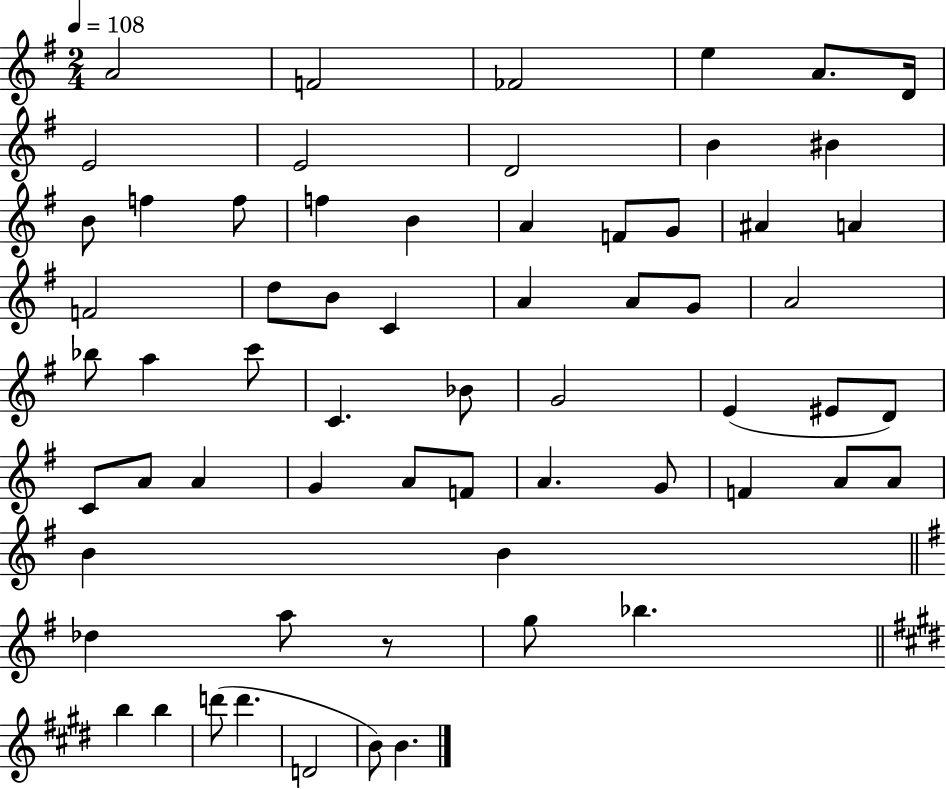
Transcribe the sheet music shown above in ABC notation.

X:1
T:
M:2/4
L:1/8
Q:1/4=108
K:G
A4 | =F4 | _F4 | e2 A3/2 D/2 |
E4 | E4 | D4 | B2 ^B2 |
B =f2 =f | =f2 B2 | A2 =F G | ^A2 =A2 |
=F4 | d B C2 | A2 A G | A4 |
_b a2 c' | C3 _B | G4 | (E2 ^E D) |
C A A2 | G2 A =F | A3 G | =F2 A A |
B2 B2 ||
K:G
_d2 a z | g _b3 ||
K:E
b2 b2 | (=d' =d'3 | =D4 | B) B3 |]